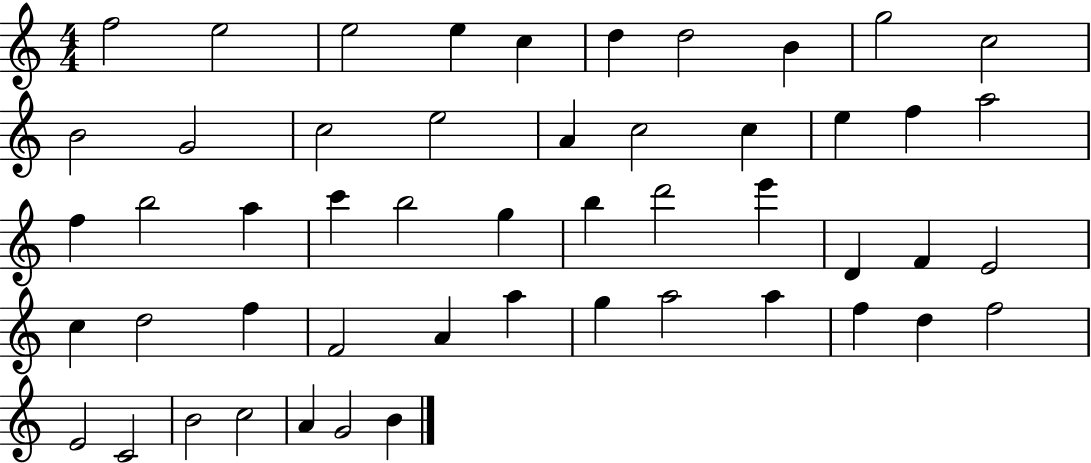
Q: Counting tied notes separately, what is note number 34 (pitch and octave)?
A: D5